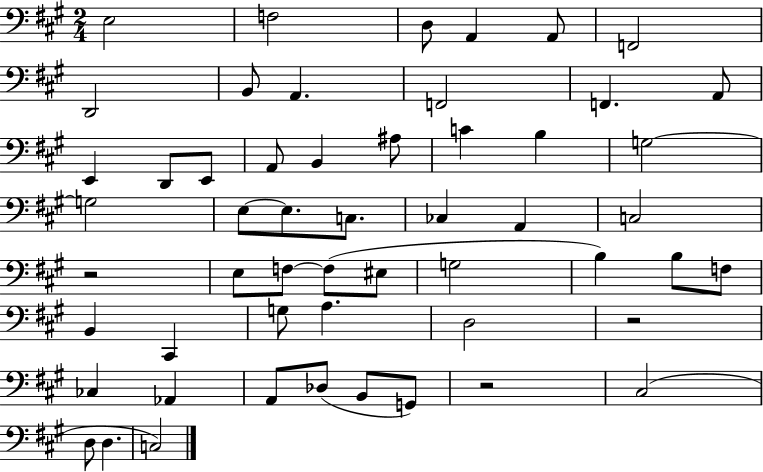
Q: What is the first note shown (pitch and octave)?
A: E3